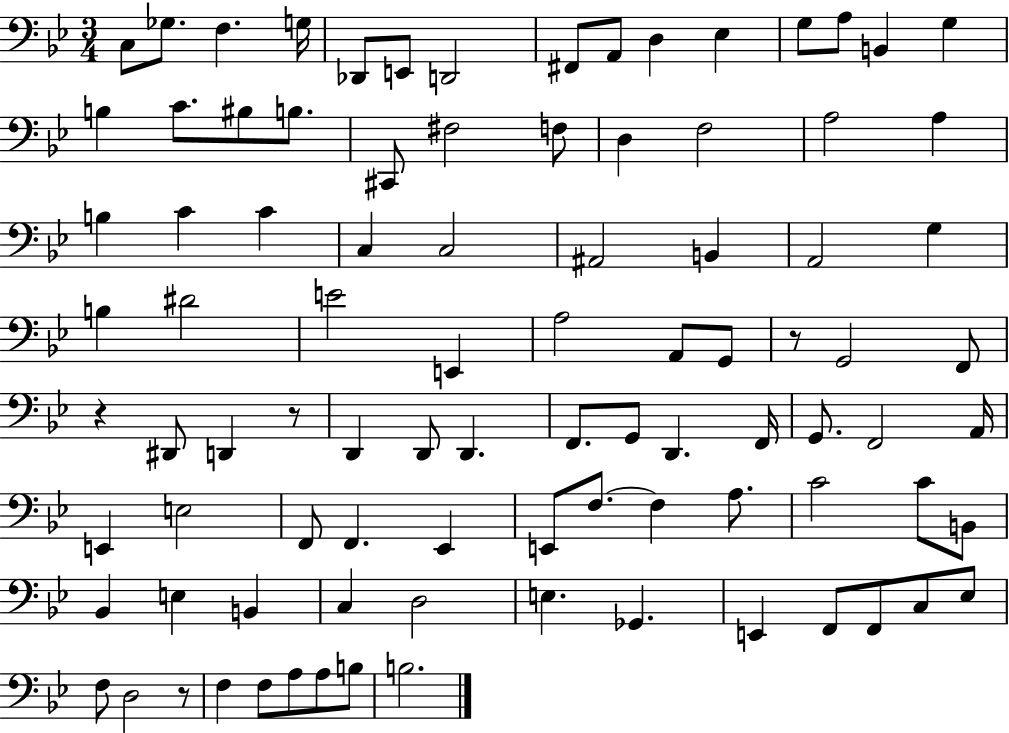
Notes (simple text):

C3/e Gb3/e. F3/q. G3/s Db2/e E2/e D2/h F#2/e A2/e D3/q Eb3/q G3/e A3/e B2/q G3/q B3/q C4/e. B#3/e B3/e. C#2/e F#3/h F3/e D3/q F3/h A3/h A3/q B3/q C4/q C4/q C3/q C3/h A#2/h B2/q A2/h G3/q B3/q D#4/h E4/h E2/q A3/h A2/e G2/e R/e G2/h F2/e R/q D#2/e D2/q R/e D2/q D2/e D2/q. F2/e. G2/e D2/q. F2/s G2/e. F2/h A2/s E2/q E3/h F2/e F2/q. Eb2/q E2/e F3/e. F3/q A3/e. C4/h C4/e B2/e Bb2/q E3/q B2/q C3/q D3/h E3/q. Gb2/q. E2/q F2/e F2/e C3/e Eb3/e F3/e D3/h R/e F3/q F3/e A3/e A3/e B3/e B3/h.